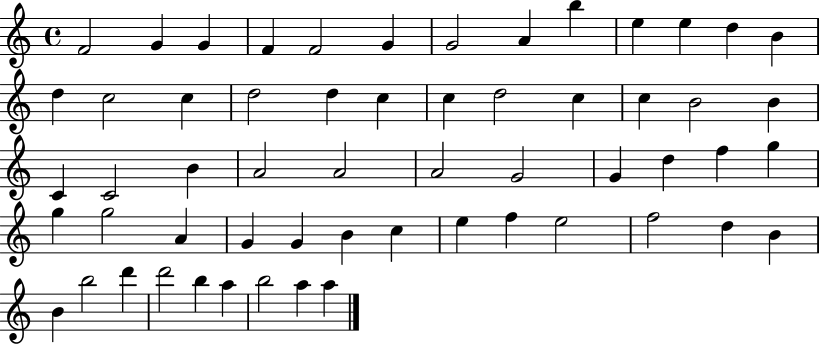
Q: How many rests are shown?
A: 0